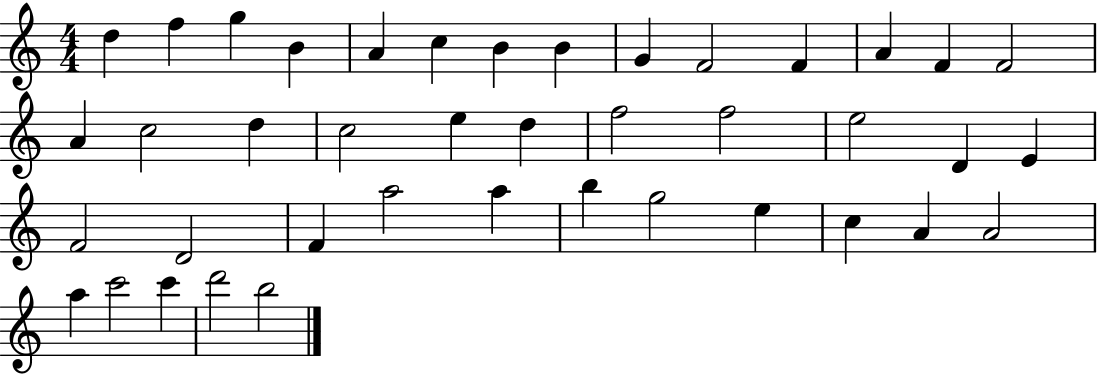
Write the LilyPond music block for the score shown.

{
  \clef treble
  \numericTimeSignature
  \time 4/4
  \key c \major
  d''4 f''4 g''4 b'4 | a'4 c''4 b'4 b'4 | g'4 f'2 f'4 | a'4 f'4 f'2 | \break a'4 c''2 d''4 | c''2 e''4 d''4 | f''2 f''2 | e''2 d'4 e'4 | \break f'2 d'2 | f'4 a''2 a''4 | b''4 g''2 e''4 | c''4 a'4 a'2 | \break a''4 c'''2 c'''4 | d'''2 b''2 | \bar "|."
}